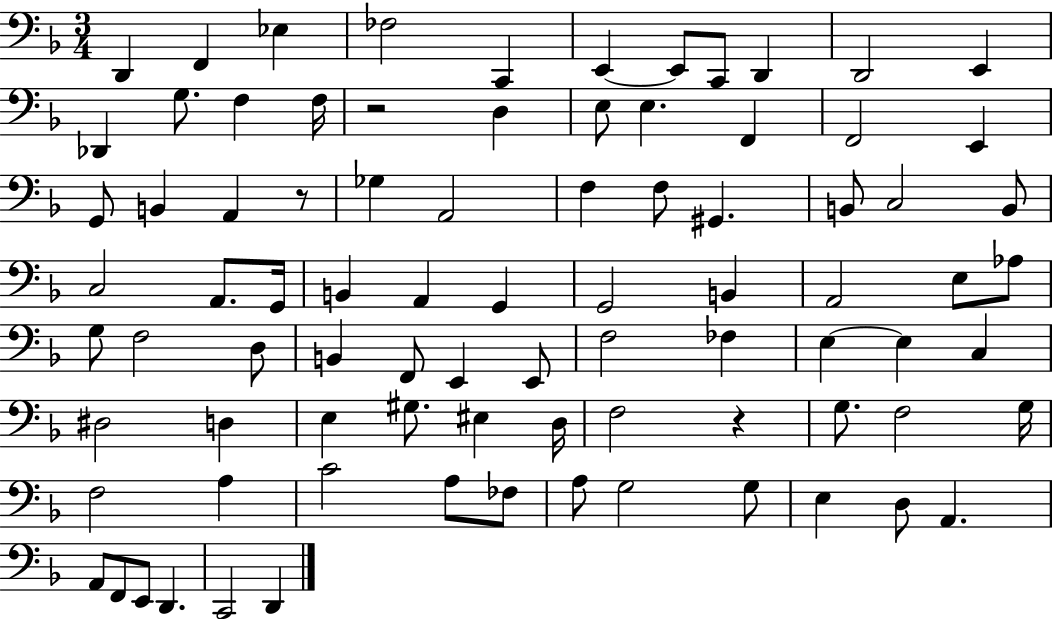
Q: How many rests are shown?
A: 3